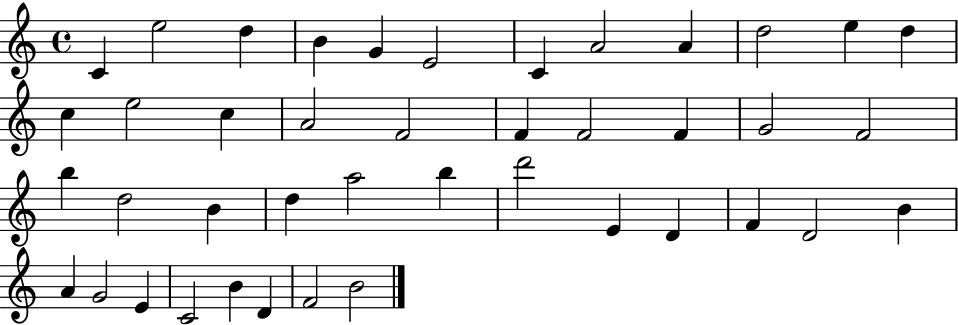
{
  \clef treble
  \time 4/4
  \defaultTimeSignature
  \key c \major
  c'4 e''2 d''4 | b'4 g'4 e'2 | c'4 a'2 a'4 | d''2 e''4 d''4 | \break c''4 e''2 c''4 | a'2 f'2 | f'4 f'2 f'4 | g'2 f'2 | \break b''4 d''2 b'4 | d''4 a''2 b''4 | d'''2 e'4 d'4 | f'4 d'2 b'4 | \break a'4 g'2 e'4 | c'2 b'4 d'4 | f'2 b'2 | \bar "|."
}